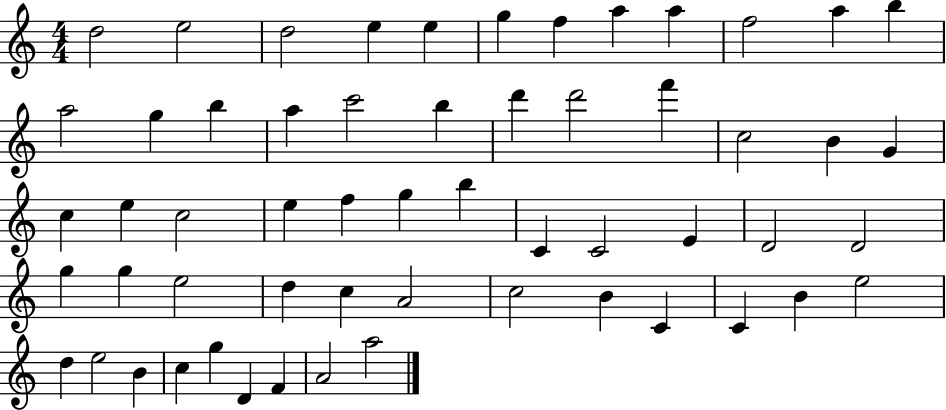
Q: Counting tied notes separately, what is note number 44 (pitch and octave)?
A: B4